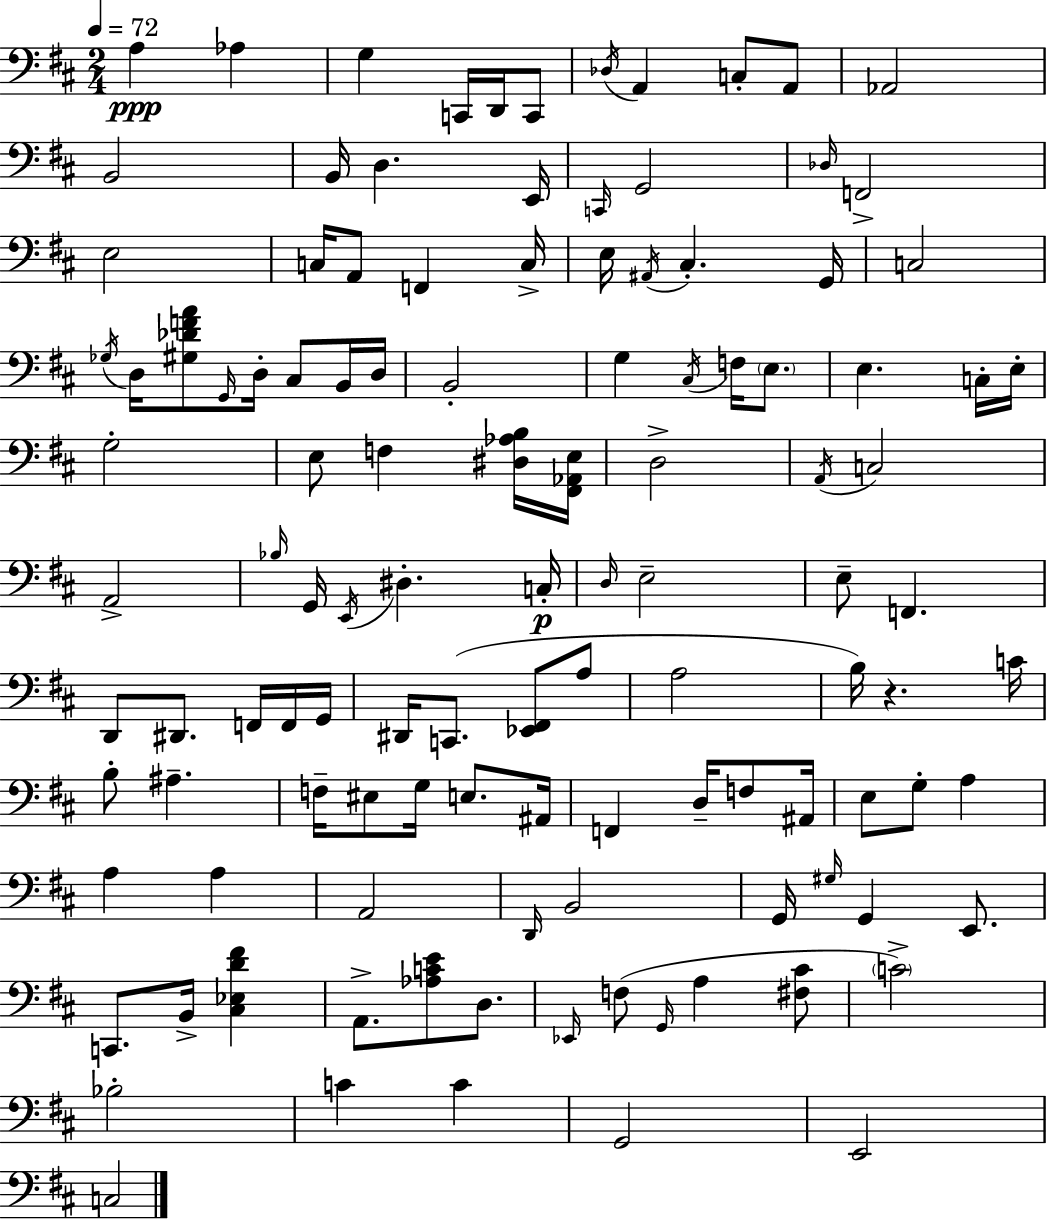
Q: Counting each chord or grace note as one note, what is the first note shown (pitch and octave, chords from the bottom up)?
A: A3